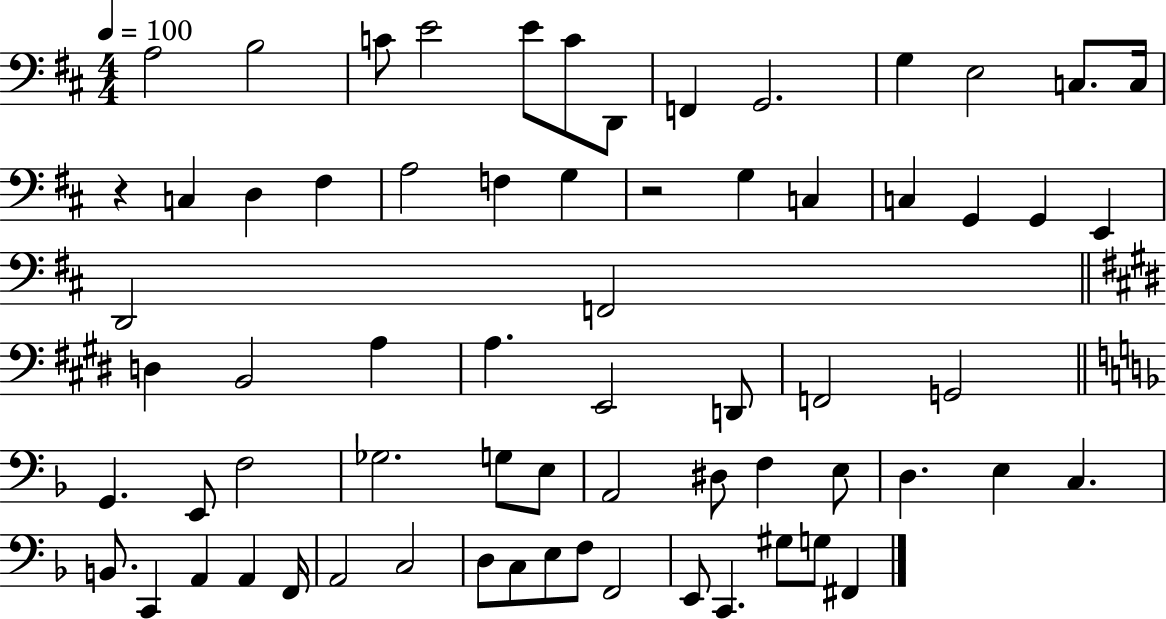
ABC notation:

X:1
T:
M:4/4
L:1/8
Q:1/4=100
K:D clef=bass
A,4 B,4 | =C E4 E =C D,, | =F,,2 G,,6 | G,2 E,4 =C,3/2 =C,/2 |
z2 =C,2 D,2 F,2 | A,4 =F,2 G,2 | z4 G,2 =C,2 | =C,2 G,,2 G,,2 E,,2 |
D,,4 =F,,4 ||
K:E clef=bass
=D,2 B,,4 A,2 | A,3 E,,4 =D,, | =F,,4 =G,,4 ||
K:Dm clef=bass
G,,3 E,, F,4 | _G,6 =G, E, | A,,4 ^D, F,2 E, | D,3 E,2 C,3 |
=B,,3/2 C,,2 A,,2 A,,2 F,,/2 | A,,4 C,4 | D, C, E, F, F,,4 | E,, C,,3 ^G, =G, ^F,,2 |]